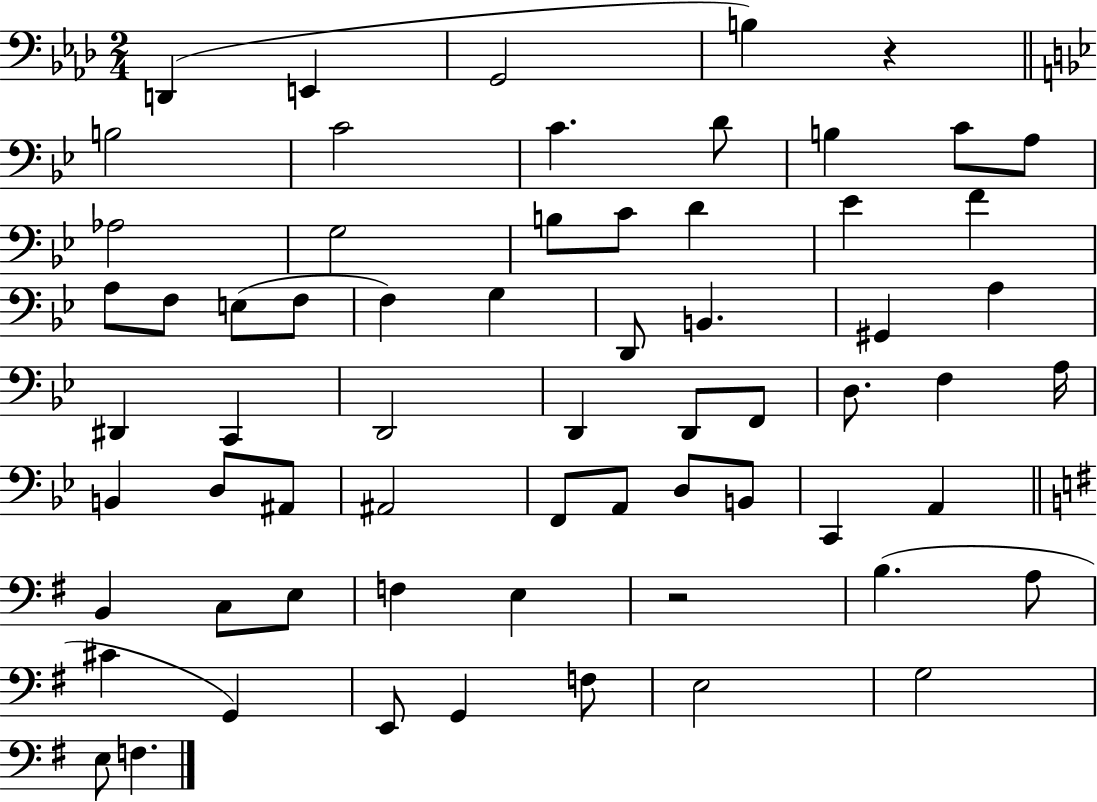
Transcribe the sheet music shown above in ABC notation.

X:1
T:
M:2/4
L:1/8
K:Ab clef=bass
(=D,,2 =E,,2 | G,,4 | =B,2) z2 ||
K:Gm clef=bass
=B,4 | C4 | C3 D | =B,2 C A, |
_A,4 | G,4 | =B, C D2 | E2 F2 |
A, F, (=E, F, | F,2) G,2 | D,, =B,,3 | ^G,,2 A,2 |
^D,,2 C,,2 | D,,4 | D,,2 D,, F,, | D,3/2 F,2 A,/2 |
=B,,2 D, ^A,, | ^A,,4 | F,, A,, D, =B,, | C,,2 A,,2 ||
K:Em clef=bass
B,,2 C, E, | =F,2 E,2 | z4 | (B,3 A, |
^C2 G,,2) | E,, G,,2 =F, | E,4 | G,4 |
E, =F,3 |]